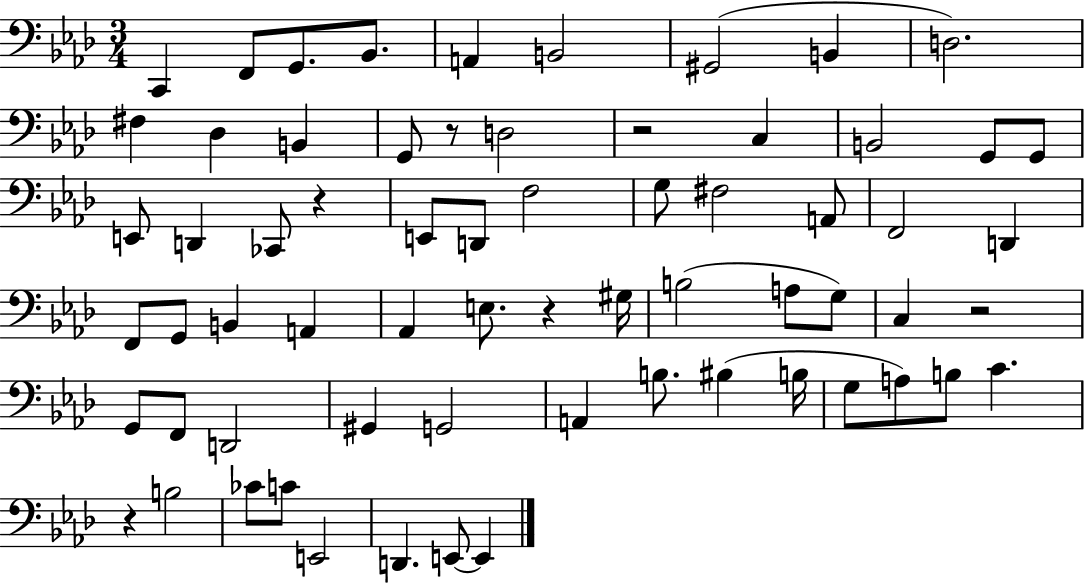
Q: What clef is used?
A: bass